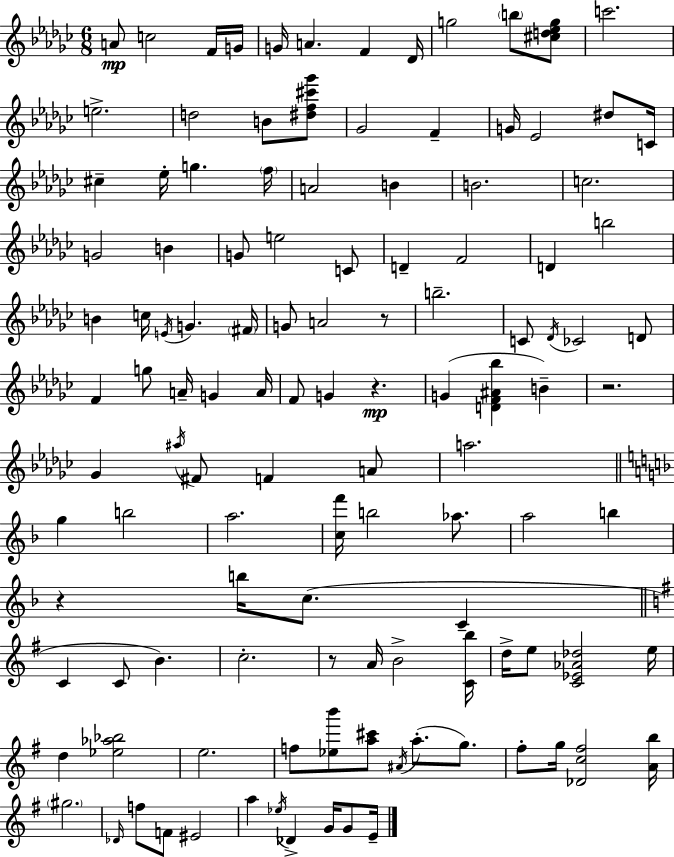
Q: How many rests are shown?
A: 5